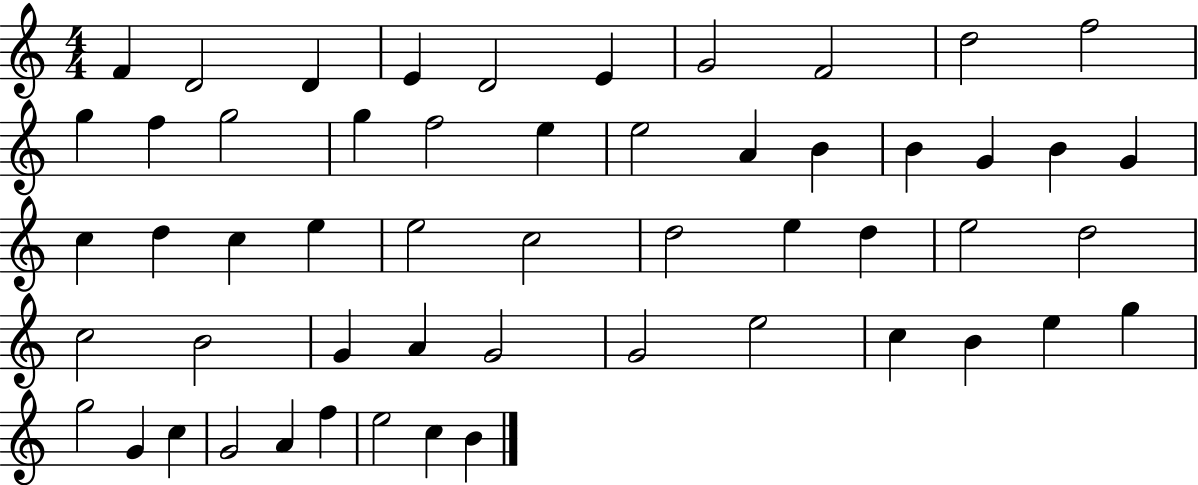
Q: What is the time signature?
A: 4/4